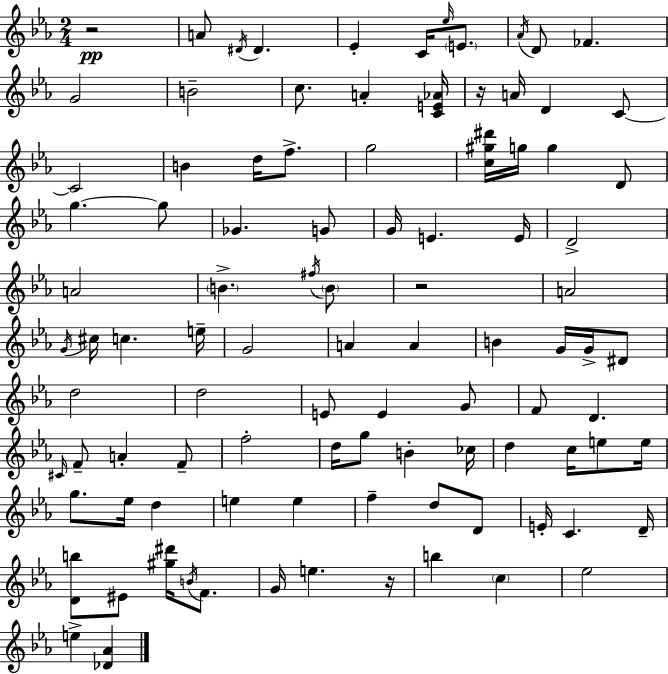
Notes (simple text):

R/h A4/e {D#4/s} D#4/q. Eb4/q C4/s {Eb5/s} E4/e. {Ab4/s} D4/e Fb4/q. G4/h B4/h C5/e. A4/q [C4,E4,Ab4]/s R/s A4/s D4/q C4/e C4/h B4/q D5/s F5/e. G5/h [C5,G#5,D#6]/s G5/s G5/q D4/e G5/q. G5/e Gb4/q. G4/e G4/s E4/q. E4/s D4/h A4/h B4/q. {F#5/s} B4/e R/h A4/h {G4/s} C#5/s C5/q. E5/s G4/h A4/q A4/q B4/q G4/s G4/s D#4/e D5/h D5/h E4/e E4/q G4/e F4/e D4/q. {C#4/s} F4/e A4/q F4/e F5/h D5/s G5/e B4/q Cb5/s D5/q C5/s E5/e E5/s G5/e. Eb5/s D5/q E5/q E5/q F5/q D5/e D4/e E4/s C4/q. D4/s [D4,B5]/e E#4/e [G#5,D#6]/s {B4/s} F4/e. G4/s E5/q. R/s B5/q C5/q Eb5/h E5/q [Db4,Ab4]/q